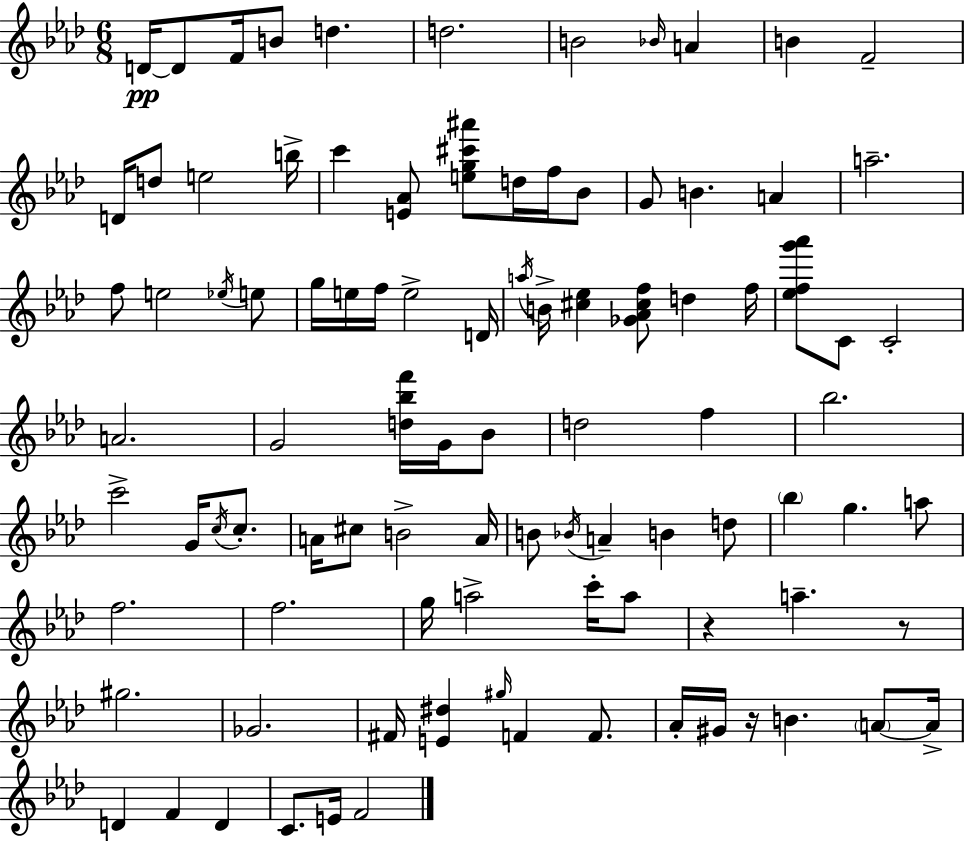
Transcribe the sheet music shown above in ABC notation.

X:1
T:
M:6/8
L:1/8
K:Fm
!pp!=D/2- =D F/2 =B =d3 | =d6 | =B4 {_B/2} =A2 | =B2 !tenuto!F4 |
=D/2 =d =e4 !accent!=b/2 | c'2 [=EA] [=eg^c'^a'] =d/2 f/2 B | G =B3 =A2 | !tenuto!=a6 |
f =e4 {/_e/2} =e | g/2 =e/2 f/2 !accent!=e4 =D/2 | {/=a/2} !accent!=B/2 [^ce]2 [_G_A^cf] =d2 f/2 | [efg'a'] C .C4 |
=A6 | G4 [=dbf']/2 G/2 B | =d4 f2 | b6 |
!accent!c'4 G/2 {/c/2} .c3/2 | =A/2 ^c !accent!=B4 =A/2 | =B {/_B/2} !tenuto!=A2 =B2 =d | b2 g3 =a |
f6 | f6 | g/2 !accent!=a4 .c'/2 =a | z2 !tenuto!=a3 z |
^g6 | _G6 | ^F/2 [=E^d]2 {^g/2} =F2 =F3/2 | .A/2 ^G/2 z/2 =B3 =A- !accent!=A/2 |
=D2 F2 =D2 | C3/2 =E/2 F4 |]